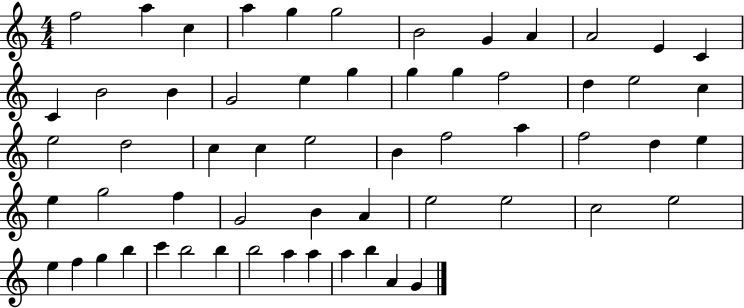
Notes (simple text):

F5/h A5/q C5/q A5/q G5/q G5/h B4/h G4/q A4/q A4/h E4/q C4/q C4/q B4/h B4/q G4/h E5/q G5/q G5/q G5/q F5/h D5/q E5/h C5/q E5/h D5/h C5/q C5/q E5/h B4/q F5/h A5/q F5/h D5/q E5/q E5/q G5/h F5/q G4/h B4/q A4/q E5/h E5/h C5/h E5/h E5/q F5/q G5/q B5/q C6/q B5/h B5/q B5/h A5/q A5/q A5/q B5/q A4/q G4/q